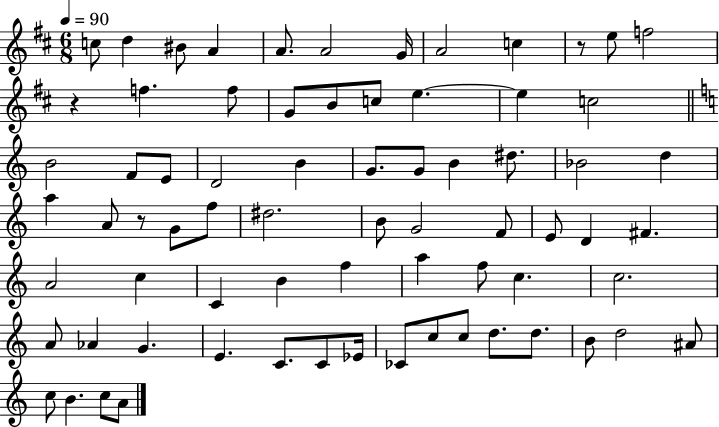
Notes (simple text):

C5/e D5/q B#4/e A4/q A4/e. A4/h G4/s A4/h C5/q R/e E5/e F5/h R/q F5/q. F5/e G4/e B4/e C5/e E5/q. E5/q C5/h B4/h F4/e E4/e D4/h B4/q G4/e. G4/e B4/q D#5/e. Bb4/h D5/q A5/q A4/e R/e G4/e F5/e D#5/h. B4/e G4/h F4/e E4/e D4/q F#4/q. A4/h C5/q C4/q B4/q F5/q A5/q F5/e C5/q. C5/h. A4/e Ab4/q G4/q. E4/q. C4/e. C4/e Eb4/s Cb4/e C5/e C5/e D5/e. D5/e. B4/e D5/h A#4/e C5/e B4/q. C5/e A4/e